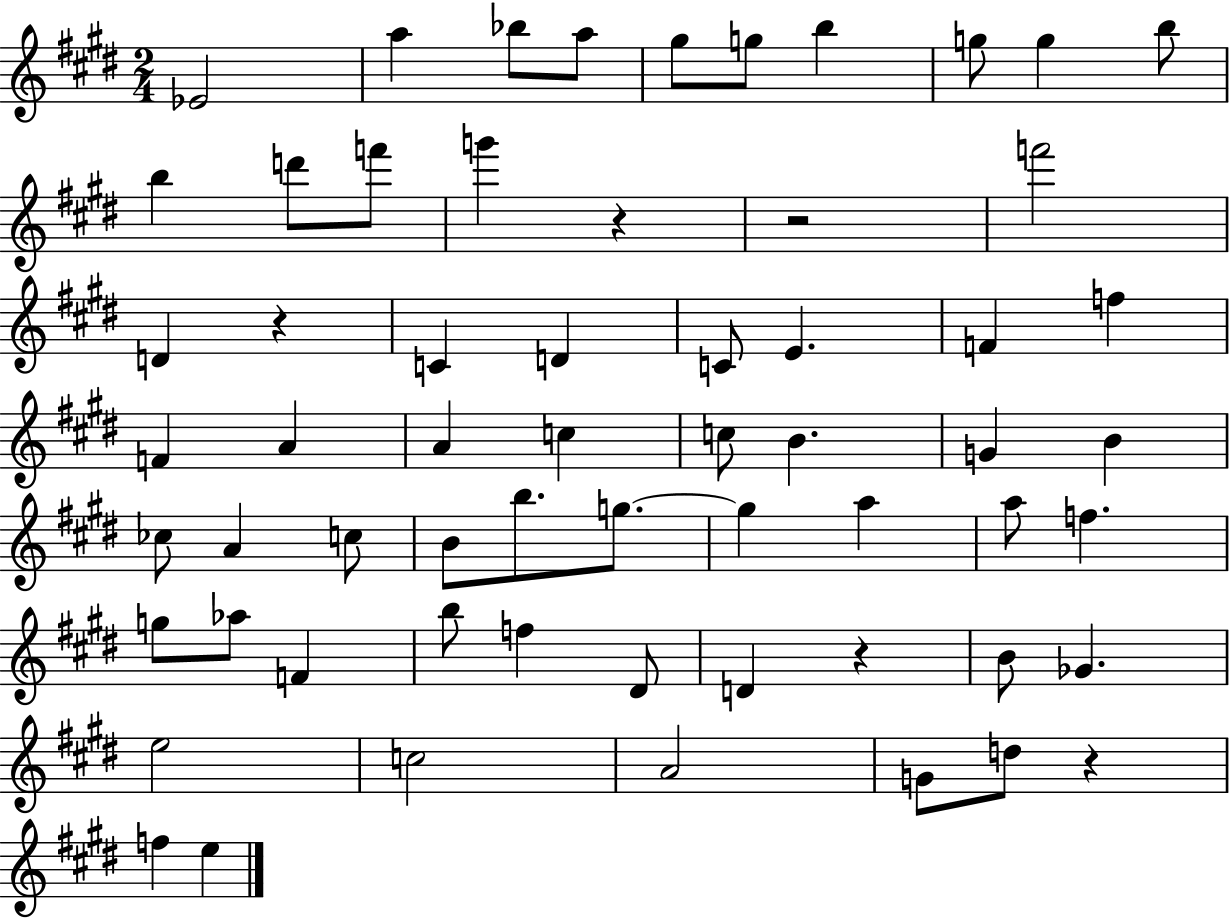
Eb4/h A5/q Bb5/e A5/e G#5/e G5/e B5/q G5/e G5/q B5/e B5/q D6/e F6/e G6/q R/q R/h F6/h D4/q R/q C4/q D4/q C4/e E4/q. F4/q F5/q F4/q A4/q A4/q C5/q C5/e B4/q. G4/q B4/q Cb5/e A4/q C5/e B4/e B5/e. G5/e. G5/q A5/q A5/e F5/q. G5/e Ab5/e F4/q B5/e F5/q D#4/e D4/q R/q B4/e Gb4/q. E5/h C5/h A4/h G4/e D5/e R/q F5/q E5/q